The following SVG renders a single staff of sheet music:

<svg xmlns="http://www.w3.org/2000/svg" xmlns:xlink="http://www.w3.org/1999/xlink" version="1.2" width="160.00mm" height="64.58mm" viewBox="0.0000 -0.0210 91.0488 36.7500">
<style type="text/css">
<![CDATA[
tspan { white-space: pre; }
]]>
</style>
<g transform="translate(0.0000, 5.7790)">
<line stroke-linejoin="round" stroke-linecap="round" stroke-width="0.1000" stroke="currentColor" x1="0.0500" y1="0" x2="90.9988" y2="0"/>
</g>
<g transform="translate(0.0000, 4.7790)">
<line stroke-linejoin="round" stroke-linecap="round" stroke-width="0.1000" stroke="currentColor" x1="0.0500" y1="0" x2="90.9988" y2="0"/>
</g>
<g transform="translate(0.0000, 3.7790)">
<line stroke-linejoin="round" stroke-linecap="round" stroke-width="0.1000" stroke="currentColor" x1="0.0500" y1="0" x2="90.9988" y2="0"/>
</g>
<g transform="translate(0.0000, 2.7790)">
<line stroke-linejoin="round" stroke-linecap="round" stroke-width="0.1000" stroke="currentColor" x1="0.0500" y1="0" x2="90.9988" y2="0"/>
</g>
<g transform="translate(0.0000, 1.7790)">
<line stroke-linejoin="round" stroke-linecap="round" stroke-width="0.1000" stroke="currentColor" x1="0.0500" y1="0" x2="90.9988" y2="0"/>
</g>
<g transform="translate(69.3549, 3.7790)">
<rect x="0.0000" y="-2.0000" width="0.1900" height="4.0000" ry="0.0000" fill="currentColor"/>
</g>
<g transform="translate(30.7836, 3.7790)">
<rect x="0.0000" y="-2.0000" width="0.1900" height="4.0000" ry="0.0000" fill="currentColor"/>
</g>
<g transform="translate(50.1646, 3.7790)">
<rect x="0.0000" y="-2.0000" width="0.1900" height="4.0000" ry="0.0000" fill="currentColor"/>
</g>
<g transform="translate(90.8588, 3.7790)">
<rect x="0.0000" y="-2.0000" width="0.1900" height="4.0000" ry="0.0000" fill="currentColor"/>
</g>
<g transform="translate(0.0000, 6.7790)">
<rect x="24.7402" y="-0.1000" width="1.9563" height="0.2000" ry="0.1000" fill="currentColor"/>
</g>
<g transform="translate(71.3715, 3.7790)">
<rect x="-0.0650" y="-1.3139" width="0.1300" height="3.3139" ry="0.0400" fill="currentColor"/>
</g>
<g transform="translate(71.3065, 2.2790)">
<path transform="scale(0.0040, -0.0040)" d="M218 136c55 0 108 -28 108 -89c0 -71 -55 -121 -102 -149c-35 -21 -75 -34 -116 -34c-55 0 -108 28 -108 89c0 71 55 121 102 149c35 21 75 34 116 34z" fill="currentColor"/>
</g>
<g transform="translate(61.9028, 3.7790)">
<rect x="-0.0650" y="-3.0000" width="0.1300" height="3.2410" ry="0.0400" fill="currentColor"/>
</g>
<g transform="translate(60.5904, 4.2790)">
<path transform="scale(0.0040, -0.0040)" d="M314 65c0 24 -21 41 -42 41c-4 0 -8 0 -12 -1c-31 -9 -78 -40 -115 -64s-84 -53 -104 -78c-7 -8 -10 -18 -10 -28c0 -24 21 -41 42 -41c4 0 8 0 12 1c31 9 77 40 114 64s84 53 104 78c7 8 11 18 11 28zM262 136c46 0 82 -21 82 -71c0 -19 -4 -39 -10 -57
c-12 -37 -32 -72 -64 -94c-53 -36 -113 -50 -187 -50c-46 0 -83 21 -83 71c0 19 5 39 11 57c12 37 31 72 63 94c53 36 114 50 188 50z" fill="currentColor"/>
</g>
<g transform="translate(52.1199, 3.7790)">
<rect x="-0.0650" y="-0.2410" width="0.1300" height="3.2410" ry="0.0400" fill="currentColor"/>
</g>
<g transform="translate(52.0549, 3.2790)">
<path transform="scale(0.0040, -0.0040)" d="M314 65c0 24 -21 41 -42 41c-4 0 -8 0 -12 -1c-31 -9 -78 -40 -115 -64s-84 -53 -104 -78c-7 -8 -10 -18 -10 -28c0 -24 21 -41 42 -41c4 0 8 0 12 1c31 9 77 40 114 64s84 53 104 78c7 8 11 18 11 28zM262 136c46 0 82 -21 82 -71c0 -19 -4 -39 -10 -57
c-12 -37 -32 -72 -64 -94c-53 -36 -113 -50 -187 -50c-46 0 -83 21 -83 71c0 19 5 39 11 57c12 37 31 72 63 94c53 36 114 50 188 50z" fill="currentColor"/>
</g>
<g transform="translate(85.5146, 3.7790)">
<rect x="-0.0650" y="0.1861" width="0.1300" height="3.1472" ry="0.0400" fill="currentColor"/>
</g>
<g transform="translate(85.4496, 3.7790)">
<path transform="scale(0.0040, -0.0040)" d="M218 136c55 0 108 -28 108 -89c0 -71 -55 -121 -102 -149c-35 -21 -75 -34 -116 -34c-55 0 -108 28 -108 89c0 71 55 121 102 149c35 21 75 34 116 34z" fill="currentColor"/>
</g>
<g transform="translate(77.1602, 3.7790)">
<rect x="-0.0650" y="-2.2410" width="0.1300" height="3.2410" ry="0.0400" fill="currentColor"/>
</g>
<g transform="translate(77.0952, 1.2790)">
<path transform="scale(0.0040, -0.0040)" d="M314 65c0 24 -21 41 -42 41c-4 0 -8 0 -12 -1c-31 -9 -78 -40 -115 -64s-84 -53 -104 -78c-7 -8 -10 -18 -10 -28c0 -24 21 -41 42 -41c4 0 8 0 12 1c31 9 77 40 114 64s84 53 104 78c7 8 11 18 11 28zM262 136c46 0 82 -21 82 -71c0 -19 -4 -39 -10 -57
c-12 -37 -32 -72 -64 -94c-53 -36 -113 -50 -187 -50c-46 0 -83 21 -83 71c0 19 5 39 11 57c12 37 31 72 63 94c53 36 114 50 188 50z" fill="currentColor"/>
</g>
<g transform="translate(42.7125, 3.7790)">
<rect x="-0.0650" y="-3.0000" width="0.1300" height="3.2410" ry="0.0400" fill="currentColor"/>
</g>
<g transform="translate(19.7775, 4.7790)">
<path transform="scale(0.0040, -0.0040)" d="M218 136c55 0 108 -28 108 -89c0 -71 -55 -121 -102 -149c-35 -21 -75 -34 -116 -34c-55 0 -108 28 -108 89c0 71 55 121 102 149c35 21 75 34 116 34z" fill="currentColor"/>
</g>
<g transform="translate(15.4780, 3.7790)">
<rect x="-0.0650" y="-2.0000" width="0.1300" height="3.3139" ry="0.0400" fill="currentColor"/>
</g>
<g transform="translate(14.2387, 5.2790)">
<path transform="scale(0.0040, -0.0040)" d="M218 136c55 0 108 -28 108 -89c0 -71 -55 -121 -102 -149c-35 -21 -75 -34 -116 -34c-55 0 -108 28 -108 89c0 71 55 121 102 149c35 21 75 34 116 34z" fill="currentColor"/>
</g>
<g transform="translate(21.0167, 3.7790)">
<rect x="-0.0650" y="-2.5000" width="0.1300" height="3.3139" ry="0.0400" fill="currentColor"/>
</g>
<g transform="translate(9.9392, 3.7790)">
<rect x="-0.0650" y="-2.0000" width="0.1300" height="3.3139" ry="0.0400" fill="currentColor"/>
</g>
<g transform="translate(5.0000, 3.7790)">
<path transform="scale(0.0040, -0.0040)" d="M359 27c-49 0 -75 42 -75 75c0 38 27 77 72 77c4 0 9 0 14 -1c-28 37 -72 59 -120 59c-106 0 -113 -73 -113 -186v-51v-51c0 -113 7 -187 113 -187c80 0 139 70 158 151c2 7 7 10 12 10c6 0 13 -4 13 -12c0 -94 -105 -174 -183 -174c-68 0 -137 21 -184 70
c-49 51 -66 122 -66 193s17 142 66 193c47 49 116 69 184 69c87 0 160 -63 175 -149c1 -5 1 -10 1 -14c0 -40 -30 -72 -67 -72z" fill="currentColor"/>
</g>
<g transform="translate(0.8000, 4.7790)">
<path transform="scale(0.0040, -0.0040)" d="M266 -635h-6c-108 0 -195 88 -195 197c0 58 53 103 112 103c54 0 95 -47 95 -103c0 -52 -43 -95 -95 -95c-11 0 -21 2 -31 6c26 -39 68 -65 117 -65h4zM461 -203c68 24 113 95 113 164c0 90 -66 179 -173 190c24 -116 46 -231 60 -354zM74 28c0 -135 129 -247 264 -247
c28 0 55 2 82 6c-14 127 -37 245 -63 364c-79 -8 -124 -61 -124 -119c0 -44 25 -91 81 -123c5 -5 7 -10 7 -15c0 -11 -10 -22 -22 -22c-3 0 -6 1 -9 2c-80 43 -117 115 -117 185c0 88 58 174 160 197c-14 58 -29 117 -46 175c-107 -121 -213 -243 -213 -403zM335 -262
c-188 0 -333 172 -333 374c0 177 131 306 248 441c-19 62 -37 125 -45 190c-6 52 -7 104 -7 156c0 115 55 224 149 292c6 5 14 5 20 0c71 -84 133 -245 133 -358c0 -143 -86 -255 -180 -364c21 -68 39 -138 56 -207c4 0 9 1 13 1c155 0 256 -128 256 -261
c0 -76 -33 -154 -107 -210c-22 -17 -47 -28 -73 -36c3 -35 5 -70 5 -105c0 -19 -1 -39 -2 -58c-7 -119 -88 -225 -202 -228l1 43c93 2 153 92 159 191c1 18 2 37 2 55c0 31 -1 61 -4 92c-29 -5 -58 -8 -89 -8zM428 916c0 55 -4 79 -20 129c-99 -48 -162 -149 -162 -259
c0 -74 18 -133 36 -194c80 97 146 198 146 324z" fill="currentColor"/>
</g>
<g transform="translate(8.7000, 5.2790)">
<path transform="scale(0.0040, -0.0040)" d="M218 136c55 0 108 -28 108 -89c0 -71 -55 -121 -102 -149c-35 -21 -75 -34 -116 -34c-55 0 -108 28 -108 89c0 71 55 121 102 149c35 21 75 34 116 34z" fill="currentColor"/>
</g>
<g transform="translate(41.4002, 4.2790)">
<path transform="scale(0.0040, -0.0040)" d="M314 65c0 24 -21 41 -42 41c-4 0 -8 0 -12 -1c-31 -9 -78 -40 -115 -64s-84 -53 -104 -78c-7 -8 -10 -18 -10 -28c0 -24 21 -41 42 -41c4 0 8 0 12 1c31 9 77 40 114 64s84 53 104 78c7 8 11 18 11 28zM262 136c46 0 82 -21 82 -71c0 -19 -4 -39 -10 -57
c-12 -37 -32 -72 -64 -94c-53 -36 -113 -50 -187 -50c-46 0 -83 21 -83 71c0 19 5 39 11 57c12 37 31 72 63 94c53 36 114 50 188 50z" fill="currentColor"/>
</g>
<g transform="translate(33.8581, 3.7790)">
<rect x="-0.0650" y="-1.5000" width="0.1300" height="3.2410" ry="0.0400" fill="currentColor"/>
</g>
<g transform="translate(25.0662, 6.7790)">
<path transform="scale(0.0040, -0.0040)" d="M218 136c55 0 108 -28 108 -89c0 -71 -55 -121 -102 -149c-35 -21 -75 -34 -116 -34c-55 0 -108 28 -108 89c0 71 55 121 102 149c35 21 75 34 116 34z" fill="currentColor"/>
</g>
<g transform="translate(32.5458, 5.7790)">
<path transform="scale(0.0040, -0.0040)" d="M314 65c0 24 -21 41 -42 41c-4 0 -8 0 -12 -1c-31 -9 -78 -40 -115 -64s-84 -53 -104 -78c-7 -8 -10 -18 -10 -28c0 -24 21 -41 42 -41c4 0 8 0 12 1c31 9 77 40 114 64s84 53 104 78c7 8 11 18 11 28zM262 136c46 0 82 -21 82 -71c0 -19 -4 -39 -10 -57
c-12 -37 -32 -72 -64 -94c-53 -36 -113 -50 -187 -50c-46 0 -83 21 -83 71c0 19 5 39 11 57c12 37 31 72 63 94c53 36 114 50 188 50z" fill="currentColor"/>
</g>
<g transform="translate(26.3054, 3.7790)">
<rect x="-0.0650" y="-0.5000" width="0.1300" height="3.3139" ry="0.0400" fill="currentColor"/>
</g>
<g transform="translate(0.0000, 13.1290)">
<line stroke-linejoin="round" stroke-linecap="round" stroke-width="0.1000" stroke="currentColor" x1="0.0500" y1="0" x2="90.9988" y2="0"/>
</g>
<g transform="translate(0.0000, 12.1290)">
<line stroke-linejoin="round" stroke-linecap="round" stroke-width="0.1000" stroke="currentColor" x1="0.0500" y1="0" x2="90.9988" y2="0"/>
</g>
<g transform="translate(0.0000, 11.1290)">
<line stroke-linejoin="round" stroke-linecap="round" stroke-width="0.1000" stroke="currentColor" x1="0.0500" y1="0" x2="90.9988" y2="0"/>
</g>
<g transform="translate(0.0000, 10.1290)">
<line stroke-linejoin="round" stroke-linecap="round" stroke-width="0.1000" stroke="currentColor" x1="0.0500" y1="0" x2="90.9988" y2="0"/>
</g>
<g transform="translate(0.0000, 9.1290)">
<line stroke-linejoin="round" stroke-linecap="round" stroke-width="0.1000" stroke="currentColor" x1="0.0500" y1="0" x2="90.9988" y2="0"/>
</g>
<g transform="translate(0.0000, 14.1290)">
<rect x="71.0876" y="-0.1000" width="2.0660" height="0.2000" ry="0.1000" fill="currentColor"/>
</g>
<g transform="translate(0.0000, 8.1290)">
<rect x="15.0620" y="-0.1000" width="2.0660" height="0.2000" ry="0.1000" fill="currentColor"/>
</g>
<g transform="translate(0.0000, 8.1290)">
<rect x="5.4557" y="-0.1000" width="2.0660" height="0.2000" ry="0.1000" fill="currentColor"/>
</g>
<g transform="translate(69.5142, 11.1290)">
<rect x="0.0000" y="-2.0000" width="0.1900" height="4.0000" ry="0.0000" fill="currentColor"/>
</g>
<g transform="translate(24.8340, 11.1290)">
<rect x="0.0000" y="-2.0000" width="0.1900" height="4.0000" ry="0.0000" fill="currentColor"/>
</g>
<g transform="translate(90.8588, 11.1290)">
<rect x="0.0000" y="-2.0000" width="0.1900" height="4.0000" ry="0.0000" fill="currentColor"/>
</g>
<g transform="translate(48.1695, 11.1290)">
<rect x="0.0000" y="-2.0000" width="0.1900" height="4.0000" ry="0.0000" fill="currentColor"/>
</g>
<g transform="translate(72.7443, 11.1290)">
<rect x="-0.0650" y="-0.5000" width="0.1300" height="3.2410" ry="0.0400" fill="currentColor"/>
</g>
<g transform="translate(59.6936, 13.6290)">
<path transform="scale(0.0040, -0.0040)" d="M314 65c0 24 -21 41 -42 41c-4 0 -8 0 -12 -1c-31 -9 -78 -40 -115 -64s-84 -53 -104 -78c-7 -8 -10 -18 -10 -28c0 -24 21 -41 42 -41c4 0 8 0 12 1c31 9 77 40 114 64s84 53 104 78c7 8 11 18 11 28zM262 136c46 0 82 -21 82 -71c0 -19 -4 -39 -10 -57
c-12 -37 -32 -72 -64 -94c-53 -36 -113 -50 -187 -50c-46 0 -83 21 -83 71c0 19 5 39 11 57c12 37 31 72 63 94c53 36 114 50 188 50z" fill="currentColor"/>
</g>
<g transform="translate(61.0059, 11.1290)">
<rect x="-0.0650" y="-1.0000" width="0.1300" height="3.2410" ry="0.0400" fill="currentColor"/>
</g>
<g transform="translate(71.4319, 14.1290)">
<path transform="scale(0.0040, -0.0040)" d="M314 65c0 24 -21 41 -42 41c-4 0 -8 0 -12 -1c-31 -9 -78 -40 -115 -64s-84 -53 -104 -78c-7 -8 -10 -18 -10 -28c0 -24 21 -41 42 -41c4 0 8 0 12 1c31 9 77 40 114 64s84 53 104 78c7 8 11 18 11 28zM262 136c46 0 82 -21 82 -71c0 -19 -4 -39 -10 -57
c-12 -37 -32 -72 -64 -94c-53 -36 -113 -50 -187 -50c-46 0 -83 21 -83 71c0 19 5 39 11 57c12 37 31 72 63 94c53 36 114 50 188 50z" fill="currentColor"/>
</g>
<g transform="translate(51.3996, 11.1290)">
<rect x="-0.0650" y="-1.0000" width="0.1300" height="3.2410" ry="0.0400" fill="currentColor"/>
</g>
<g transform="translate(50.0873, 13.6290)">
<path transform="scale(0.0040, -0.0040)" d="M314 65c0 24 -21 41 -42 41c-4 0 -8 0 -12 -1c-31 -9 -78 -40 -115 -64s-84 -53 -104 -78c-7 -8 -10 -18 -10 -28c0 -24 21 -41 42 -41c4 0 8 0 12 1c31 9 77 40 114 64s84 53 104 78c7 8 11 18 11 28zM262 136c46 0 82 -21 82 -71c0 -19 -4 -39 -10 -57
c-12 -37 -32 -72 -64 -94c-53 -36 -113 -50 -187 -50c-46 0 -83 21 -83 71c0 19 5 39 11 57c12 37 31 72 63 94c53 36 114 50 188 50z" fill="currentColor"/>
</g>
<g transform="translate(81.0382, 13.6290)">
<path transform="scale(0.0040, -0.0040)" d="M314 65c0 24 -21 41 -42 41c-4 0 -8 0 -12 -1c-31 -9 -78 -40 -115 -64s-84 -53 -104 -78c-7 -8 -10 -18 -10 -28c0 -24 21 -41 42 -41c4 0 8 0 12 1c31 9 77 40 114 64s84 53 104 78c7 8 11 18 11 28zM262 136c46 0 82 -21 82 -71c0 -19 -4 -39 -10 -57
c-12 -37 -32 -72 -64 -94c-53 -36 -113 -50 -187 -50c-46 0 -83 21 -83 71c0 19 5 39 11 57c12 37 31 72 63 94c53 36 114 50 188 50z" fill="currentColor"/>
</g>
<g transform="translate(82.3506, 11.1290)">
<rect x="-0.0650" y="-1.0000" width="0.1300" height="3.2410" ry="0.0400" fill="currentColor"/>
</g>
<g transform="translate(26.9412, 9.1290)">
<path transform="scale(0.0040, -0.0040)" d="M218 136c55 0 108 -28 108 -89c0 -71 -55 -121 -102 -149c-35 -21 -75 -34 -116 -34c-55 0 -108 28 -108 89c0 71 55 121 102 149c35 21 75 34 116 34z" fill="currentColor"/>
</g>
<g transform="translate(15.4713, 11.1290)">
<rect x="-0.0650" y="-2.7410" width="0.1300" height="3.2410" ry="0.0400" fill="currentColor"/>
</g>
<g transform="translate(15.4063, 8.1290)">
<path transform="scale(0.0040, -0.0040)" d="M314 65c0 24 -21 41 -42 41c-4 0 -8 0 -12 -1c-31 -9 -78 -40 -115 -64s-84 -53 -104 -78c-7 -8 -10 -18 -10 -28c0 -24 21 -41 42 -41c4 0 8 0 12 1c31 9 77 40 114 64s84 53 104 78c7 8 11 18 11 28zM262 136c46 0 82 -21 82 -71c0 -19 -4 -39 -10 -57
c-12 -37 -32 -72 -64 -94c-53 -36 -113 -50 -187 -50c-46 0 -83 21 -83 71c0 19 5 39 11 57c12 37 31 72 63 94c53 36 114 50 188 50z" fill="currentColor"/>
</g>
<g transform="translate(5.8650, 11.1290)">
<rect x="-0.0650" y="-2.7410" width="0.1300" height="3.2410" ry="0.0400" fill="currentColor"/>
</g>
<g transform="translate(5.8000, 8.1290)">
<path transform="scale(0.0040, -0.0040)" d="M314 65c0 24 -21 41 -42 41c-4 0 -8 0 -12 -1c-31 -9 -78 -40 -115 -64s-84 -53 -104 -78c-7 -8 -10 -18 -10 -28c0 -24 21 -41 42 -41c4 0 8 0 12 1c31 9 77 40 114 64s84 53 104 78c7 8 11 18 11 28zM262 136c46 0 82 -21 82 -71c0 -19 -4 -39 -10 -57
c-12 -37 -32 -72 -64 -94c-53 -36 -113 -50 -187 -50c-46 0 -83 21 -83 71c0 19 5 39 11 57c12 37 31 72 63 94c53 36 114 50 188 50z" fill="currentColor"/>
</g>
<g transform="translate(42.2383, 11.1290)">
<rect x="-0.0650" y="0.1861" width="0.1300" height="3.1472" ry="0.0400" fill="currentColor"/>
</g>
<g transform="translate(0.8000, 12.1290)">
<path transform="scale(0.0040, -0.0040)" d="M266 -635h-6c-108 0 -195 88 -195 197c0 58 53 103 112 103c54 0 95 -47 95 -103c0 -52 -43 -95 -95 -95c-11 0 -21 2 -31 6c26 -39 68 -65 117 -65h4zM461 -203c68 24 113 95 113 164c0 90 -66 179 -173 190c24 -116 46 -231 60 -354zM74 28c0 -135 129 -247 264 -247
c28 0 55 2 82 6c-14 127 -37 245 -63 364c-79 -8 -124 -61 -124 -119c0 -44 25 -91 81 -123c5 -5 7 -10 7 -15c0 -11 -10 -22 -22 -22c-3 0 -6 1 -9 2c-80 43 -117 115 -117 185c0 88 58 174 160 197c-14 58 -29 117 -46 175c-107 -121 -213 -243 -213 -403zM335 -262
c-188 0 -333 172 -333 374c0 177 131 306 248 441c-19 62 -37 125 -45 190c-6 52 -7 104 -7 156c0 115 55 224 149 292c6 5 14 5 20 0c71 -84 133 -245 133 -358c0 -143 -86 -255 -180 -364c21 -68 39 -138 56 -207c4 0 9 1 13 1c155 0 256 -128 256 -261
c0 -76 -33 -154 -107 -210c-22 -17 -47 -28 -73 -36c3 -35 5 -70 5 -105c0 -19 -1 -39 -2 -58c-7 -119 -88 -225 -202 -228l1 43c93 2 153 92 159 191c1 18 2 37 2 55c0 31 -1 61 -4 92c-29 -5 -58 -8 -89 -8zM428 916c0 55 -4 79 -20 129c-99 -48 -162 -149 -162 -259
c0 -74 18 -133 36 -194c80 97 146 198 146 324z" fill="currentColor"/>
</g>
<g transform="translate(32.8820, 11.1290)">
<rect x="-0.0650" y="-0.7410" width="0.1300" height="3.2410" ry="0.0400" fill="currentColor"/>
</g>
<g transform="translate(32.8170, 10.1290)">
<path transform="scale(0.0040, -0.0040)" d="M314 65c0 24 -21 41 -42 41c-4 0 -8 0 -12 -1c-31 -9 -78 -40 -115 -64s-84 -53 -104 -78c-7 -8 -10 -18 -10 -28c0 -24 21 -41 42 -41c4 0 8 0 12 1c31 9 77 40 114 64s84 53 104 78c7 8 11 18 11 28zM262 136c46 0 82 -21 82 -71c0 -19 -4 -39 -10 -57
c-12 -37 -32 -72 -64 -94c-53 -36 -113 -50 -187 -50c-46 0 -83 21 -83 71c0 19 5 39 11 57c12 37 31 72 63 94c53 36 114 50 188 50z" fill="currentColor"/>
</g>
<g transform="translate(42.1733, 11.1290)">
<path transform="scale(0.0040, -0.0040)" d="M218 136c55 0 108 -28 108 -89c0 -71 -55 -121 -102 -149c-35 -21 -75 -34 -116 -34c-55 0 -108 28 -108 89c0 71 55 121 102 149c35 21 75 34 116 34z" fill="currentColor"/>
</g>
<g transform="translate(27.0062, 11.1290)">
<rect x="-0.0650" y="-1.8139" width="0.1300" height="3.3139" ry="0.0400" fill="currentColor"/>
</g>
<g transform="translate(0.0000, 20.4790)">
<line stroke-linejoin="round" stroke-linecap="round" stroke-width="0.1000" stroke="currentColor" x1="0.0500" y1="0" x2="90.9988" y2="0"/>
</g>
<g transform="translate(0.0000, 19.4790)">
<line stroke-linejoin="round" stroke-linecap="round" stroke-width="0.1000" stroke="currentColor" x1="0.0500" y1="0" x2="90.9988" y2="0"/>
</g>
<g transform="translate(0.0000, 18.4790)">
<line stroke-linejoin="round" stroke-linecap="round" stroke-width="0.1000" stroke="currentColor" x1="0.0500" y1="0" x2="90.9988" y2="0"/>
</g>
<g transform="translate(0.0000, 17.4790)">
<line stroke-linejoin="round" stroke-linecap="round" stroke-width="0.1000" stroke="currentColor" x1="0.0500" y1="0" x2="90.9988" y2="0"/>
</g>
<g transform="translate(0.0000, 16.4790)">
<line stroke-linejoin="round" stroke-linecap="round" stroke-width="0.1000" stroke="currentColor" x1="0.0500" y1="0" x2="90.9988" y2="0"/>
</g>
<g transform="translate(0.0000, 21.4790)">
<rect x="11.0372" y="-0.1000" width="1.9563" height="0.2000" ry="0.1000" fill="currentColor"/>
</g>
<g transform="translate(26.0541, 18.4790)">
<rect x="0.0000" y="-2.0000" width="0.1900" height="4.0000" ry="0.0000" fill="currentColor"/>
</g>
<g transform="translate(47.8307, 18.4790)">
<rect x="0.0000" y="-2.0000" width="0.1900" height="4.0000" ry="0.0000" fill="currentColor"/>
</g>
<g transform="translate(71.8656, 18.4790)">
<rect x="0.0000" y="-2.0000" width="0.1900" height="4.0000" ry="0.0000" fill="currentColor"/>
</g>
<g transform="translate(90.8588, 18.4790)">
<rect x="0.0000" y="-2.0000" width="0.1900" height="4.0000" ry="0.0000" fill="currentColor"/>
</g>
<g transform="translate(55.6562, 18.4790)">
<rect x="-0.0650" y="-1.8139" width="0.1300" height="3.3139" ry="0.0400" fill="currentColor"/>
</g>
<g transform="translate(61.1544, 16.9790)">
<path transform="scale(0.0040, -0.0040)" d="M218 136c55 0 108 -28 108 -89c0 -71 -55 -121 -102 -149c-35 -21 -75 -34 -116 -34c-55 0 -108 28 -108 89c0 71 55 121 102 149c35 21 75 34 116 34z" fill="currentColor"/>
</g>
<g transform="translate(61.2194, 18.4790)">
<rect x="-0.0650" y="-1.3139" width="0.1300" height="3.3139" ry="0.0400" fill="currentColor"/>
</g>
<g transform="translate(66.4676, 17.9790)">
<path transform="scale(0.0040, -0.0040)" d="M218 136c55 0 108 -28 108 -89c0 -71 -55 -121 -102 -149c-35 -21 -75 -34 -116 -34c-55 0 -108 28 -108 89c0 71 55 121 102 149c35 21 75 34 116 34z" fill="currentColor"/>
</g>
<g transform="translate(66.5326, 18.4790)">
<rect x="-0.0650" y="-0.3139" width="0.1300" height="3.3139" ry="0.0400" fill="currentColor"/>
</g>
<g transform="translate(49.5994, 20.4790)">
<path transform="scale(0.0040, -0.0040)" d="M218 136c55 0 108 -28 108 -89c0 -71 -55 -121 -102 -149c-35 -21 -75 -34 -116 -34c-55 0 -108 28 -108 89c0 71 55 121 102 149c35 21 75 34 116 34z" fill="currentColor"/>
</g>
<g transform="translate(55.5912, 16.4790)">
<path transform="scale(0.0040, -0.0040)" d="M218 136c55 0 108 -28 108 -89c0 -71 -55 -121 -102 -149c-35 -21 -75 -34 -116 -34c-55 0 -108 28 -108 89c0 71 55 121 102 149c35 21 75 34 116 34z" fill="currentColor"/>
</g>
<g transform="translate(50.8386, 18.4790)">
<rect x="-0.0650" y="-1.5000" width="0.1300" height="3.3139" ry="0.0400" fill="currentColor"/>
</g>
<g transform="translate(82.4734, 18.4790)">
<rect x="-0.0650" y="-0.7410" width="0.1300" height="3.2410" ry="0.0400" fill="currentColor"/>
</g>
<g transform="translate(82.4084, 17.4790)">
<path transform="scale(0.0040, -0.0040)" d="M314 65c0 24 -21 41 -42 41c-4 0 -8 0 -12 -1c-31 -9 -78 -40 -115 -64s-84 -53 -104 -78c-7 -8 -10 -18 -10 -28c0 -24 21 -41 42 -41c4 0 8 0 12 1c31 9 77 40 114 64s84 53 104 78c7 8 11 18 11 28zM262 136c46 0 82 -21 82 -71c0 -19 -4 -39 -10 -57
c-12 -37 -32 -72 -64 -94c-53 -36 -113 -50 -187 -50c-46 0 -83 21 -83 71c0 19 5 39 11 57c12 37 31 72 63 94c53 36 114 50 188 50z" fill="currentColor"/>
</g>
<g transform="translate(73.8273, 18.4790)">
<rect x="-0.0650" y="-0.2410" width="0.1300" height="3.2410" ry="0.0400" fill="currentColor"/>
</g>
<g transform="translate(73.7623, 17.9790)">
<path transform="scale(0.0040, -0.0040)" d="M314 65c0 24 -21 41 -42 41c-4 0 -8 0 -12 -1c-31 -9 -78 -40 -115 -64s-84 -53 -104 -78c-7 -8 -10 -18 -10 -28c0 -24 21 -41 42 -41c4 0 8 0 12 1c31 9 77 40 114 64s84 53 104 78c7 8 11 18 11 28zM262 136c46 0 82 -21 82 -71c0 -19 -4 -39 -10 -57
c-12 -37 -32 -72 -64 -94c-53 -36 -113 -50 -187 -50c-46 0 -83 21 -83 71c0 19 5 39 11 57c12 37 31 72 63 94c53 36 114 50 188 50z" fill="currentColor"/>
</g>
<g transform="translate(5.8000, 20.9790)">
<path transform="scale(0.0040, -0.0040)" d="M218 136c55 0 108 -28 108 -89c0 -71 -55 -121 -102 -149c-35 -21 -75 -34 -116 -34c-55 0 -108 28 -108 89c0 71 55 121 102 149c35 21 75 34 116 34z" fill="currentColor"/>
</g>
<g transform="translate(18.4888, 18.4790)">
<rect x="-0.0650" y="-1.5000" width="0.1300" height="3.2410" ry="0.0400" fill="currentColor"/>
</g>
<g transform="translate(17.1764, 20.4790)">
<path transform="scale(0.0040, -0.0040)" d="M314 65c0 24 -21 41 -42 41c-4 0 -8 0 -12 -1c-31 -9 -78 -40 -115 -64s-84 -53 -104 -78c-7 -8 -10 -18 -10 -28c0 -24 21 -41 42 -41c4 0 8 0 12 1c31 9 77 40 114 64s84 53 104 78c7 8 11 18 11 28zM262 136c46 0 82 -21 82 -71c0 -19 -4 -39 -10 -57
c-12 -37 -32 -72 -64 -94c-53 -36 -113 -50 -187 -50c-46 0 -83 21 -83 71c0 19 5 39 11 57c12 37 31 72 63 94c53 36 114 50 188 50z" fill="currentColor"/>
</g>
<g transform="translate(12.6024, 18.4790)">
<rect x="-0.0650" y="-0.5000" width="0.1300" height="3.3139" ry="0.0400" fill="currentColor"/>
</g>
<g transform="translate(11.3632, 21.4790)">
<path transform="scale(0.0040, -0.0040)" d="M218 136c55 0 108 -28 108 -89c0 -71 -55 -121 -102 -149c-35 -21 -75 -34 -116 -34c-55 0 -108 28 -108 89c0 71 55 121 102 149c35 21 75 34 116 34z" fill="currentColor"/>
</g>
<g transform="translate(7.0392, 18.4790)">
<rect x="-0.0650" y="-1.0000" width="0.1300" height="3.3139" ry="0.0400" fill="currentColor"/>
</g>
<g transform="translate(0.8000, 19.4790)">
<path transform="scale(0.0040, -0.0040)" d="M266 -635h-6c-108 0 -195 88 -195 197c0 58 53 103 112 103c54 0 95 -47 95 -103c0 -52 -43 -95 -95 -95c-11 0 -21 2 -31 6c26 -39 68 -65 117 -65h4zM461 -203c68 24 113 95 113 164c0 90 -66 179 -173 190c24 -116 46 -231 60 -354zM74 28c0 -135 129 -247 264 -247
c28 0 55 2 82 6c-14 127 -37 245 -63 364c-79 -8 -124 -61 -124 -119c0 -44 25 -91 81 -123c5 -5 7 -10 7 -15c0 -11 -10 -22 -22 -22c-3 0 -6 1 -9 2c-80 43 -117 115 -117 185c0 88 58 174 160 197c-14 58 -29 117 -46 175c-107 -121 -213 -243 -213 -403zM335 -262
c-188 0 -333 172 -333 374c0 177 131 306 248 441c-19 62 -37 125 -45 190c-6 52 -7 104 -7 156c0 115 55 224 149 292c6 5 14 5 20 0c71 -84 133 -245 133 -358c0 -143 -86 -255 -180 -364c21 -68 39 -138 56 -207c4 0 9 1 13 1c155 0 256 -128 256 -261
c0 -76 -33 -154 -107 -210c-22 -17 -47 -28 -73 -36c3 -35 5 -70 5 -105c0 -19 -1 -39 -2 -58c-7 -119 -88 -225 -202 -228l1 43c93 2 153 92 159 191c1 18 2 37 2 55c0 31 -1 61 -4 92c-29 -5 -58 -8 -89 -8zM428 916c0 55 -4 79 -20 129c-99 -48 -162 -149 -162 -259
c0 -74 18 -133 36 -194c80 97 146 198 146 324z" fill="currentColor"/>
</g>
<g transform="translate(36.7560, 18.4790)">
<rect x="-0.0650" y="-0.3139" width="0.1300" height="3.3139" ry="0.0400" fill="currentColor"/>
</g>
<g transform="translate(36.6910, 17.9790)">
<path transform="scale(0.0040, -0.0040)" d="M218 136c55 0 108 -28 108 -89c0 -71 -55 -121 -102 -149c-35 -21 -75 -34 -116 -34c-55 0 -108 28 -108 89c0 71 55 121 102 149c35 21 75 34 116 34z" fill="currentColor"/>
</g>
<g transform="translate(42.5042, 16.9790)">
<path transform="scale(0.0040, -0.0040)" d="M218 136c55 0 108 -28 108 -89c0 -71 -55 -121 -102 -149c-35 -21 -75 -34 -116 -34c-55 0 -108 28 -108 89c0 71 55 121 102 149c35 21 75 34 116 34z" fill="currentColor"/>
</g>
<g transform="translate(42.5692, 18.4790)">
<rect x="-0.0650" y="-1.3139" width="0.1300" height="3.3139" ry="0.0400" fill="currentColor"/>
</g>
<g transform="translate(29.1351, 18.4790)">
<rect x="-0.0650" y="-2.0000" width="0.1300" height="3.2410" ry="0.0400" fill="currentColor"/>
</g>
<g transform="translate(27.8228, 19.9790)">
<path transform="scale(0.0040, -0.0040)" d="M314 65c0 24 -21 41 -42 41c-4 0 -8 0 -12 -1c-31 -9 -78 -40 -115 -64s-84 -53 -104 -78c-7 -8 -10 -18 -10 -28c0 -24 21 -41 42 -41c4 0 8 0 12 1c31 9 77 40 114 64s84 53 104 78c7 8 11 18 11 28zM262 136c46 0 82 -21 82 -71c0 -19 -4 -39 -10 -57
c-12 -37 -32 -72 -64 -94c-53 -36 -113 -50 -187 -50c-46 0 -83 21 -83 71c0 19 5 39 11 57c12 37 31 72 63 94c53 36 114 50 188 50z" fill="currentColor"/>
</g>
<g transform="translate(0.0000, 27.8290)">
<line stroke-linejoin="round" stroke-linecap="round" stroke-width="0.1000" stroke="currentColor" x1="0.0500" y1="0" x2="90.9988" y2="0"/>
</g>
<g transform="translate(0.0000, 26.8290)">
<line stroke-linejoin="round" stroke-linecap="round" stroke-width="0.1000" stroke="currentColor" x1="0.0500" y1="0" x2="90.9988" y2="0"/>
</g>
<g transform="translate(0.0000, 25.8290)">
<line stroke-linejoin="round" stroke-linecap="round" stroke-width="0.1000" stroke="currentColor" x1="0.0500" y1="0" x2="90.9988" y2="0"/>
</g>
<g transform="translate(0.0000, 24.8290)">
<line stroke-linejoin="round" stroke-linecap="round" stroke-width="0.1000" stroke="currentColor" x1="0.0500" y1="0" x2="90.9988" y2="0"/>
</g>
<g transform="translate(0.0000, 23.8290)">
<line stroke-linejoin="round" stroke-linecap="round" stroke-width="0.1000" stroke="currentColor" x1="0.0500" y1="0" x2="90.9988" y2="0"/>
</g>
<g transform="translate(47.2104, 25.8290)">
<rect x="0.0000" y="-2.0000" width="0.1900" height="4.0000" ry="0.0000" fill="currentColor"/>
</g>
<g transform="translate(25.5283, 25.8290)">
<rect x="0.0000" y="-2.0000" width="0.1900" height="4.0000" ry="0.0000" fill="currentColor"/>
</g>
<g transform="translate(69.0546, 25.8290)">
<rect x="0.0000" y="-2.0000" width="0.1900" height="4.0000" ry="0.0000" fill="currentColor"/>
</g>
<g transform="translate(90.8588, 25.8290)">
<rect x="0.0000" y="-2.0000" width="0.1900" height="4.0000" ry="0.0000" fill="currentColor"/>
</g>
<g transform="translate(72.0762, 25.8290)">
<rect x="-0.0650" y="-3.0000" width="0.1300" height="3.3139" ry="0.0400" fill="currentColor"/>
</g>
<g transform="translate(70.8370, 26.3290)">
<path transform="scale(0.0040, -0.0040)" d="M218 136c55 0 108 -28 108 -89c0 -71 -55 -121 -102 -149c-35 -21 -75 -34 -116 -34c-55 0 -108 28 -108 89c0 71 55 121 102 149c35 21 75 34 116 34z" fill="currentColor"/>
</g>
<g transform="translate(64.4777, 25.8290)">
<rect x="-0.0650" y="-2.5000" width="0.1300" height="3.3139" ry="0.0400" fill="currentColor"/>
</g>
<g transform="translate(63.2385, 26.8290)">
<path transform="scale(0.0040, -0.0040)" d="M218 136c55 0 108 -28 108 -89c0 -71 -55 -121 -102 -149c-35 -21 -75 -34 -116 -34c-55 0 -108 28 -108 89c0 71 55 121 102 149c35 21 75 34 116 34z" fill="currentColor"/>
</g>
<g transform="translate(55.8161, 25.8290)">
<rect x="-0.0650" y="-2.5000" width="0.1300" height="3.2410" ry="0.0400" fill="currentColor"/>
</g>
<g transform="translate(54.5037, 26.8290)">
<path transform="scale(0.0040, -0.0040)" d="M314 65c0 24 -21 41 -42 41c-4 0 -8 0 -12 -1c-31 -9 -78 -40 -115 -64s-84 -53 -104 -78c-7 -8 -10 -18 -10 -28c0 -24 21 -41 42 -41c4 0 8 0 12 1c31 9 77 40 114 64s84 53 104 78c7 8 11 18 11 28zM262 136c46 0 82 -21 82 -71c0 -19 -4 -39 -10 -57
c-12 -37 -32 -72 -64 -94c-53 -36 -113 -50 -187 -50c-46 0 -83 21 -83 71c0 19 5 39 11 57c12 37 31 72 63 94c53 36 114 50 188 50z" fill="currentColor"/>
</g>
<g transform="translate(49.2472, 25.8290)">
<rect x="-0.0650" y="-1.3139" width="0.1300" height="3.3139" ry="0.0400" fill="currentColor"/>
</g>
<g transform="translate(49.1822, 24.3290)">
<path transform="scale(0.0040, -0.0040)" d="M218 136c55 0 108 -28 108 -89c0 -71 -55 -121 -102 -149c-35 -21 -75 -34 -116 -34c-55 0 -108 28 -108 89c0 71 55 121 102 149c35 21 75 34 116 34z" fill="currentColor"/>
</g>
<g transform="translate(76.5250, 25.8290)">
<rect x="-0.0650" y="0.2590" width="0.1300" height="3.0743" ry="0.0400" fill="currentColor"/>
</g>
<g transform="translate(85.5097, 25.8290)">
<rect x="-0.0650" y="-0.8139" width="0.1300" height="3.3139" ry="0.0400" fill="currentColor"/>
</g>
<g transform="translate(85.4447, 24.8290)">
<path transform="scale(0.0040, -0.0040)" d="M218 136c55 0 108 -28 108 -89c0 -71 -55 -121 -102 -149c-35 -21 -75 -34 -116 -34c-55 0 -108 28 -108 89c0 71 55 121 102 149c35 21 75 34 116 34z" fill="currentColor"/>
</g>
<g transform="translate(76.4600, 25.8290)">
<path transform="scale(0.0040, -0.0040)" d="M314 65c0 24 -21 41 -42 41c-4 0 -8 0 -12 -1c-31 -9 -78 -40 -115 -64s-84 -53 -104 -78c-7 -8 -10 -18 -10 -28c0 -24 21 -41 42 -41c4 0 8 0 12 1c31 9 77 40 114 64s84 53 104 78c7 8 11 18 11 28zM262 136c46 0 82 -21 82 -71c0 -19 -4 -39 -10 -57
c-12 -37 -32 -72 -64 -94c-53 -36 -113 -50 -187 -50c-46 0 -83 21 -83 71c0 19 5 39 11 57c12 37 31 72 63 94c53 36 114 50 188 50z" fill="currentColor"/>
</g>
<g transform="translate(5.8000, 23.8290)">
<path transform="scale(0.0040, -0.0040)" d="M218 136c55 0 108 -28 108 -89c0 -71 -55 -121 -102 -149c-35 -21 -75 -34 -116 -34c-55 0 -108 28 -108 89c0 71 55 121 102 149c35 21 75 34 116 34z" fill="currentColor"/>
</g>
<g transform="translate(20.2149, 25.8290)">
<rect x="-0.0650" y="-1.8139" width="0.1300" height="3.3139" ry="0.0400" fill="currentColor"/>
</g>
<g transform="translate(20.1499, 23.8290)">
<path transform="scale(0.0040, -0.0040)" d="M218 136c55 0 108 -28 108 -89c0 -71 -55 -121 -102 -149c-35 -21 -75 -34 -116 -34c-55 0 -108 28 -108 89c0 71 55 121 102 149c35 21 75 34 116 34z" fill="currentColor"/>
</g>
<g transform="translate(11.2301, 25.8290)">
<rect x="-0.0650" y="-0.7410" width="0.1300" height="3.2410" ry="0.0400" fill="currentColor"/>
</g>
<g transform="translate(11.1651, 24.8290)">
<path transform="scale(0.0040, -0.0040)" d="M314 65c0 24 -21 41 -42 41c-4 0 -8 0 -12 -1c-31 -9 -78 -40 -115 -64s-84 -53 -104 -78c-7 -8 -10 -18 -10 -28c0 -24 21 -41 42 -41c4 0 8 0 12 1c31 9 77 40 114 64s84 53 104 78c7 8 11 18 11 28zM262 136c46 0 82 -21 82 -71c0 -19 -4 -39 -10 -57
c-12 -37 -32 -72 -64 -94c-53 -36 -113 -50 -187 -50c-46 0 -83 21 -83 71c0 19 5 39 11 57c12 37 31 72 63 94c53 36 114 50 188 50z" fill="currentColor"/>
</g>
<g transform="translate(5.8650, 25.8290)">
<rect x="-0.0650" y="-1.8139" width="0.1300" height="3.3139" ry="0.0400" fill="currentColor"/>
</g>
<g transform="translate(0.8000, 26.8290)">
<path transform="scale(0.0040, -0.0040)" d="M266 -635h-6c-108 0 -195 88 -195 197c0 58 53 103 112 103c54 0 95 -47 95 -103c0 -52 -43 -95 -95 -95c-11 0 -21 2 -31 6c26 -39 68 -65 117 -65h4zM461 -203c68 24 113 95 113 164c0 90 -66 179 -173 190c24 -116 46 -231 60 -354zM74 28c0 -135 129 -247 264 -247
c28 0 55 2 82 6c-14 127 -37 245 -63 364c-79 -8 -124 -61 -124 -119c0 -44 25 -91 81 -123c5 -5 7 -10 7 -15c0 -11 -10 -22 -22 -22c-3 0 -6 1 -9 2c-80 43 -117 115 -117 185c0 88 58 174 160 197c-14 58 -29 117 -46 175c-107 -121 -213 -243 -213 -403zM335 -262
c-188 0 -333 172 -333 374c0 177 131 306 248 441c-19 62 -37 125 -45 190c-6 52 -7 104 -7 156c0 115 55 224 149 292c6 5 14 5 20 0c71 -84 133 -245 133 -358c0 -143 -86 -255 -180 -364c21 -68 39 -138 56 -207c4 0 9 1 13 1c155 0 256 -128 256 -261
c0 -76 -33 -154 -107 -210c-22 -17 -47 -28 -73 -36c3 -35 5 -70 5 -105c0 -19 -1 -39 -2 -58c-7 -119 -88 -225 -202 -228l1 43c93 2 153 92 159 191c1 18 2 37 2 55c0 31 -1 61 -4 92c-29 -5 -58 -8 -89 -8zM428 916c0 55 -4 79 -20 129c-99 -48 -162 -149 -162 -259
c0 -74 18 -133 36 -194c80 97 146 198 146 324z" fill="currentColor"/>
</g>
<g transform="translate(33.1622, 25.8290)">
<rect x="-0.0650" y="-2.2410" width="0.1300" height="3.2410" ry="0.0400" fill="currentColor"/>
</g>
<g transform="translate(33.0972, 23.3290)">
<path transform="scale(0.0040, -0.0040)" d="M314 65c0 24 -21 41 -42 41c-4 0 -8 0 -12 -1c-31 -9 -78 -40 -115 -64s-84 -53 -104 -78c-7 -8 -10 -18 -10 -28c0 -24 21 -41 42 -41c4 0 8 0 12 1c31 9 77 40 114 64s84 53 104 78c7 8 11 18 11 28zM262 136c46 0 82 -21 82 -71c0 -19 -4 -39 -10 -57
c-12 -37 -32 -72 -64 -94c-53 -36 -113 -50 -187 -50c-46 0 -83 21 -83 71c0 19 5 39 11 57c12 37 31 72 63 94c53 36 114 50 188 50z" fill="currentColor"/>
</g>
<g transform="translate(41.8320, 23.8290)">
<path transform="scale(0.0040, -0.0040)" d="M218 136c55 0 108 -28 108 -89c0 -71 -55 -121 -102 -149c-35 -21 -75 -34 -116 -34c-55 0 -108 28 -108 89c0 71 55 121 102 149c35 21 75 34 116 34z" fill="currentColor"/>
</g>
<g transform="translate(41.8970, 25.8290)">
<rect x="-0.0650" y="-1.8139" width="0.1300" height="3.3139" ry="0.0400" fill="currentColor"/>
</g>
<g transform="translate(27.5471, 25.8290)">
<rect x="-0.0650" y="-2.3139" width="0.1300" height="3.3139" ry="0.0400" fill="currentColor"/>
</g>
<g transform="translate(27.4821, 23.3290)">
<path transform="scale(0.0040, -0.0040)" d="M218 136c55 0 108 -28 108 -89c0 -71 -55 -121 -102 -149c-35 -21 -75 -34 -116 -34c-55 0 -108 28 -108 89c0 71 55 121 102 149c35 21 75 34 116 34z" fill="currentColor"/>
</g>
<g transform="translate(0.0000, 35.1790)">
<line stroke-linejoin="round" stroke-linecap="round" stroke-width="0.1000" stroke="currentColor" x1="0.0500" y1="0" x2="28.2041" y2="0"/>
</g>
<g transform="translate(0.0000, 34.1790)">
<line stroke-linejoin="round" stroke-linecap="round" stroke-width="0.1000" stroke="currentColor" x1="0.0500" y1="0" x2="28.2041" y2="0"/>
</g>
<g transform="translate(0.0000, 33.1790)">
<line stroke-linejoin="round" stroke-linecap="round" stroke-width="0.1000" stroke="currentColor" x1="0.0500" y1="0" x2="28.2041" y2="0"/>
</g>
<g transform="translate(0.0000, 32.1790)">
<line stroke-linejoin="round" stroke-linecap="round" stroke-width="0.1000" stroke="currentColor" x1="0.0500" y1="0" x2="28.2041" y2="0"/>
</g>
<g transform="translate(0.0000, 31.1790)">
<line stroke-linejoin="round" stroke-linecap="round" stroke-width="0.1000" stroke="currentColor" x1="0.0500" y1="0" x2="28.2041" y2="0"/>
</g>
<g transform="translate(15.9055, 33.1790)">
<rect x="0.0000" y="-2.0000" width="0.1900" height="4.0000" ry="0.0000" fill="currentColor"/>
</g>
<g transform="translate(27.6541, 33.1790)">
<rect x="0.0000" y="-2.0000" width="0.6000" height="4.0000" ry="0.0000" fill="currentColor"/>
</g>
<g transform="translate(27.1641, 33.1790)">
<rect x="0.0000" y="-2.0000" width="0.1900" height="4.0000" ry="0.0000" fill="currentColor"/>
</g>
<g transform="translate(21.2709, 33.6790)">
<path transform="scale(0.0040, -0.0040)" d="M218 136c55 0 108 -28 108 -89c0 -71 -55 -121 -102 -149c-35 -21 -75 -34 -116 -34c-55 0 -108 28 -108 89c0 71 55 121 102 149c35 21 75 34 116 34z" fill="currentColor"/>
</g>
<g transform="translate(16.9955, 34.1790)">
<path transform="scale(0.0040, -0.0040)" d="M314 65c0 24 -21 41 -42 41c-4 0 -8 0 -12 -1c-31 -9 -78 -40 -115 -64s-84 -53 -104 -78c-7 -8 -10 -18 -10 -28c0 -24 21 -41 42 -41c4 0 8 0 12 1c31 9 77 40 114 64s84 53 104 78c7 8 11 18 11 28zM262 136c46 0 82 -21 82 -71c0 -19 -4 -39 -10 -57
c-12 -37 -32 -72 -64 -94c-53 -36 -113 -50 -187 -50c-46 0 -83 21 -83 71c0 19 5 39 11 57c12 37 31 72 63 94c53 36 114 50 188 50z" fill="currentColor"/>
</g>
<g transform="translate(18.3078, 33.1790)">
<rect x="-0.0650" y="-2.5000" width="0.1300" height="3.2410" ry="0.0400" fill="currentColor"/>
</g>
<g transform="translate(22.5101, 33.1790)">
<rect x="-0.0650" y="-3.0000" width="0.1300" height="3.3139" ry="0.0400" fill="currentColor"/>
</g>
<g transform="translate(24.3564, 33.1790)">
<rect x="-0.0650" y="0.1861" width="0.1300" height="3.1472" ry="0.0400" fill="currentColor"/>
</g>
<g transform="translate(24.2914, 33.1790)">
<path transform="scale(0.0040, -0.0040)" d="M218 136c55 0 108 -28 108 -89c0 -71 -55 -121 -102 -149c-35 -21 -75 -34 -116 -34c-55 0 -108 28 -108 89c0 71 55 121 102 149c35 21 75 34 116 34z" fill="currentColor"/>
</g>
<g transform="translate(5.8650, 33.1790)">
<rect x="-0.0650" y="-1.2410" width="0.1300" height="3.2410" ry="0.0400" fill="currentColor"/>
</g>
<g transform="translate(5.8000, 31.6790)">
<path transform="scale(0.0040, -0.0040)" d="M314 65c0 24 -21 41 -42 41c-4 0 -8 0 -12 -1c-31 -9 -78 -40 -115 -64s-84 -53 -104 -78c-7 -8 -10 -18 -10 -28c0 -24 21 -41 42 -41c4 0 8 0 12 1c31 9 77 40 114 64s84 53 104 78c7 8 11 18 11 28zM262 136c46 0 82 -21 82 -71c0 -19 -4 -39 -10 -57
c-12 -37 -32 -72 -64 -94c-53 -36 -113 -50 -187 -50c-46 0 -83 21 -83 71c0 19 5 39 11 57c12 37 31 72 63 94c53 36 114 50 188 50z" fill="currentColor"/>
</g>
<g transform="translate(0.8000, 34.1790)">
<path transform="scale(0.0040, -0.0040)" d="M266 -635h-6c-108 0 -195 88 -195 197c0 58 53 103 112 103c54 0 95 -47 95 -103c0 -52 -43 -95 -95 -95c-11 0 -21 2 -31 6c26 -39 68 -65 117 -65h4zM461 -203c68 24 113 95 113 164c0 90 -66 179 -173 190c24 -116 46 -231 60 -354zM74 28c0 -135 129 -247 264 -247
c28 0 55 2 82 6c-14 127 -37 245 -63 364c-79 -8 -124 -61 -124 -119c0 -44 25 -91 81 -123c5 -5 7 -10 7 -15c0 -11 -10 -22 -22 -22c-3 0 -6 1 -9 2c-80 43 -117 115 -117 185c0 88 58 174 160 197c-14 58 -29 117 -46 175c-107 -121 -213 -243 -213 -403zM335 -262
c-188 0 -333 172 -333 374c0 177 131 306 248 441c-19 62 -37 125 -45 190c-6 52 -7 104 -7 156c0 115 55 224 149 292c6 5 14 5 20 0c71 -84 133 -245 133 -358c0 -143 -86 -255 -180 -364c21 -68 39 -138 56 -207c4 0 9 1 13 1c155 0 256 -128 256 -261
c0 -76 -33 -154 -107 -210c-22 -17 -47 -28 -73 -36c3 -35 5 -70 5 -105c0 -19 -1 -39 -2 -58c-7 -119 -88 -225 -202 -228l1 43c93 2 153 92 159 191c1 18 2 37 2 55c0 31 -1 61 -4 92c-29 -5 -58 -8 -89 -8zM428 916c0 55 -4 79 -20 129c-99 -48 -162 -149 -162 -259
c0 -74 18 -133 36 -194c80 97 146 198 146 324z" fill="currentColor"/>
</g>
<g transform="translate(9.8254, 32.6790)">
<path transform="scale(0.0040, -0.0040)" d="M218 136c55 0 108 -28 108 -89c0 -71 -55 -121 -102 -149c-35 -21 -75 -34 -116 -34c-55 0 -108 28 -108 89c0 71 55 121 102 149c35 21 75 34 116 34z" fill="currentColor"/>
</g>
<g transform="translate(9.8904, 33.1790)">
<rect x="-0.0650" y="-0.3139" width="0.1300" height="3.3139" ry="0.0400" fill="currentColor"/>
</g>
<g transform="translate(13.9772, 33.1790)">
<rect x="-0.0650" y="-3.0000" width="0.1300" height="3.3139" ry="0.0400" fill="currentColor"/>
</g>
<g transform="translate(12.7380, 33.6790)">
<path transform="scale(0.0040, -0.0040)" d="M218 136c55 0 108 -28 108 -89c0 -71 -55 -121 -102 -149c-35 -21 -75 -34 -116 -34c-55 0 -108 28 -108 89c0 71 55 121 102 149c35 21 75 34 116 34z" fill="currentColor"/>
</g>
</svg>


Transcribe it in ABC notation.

X:1
T:
M:C
L:1/8
K:C
F2 F2 G2 C2 | E4 A4 | c4 A4 | e2 g4 B2 |
a4 a4 | f2 d4 B2 | D4 D4 | C4 D4 |
D2 C2 E4 | F4 c2 e2 | E2 f2 e2 c2 | c4 d4 |
f2 d4 f2 | g2 g4 f2 | e2 G4 G2 | A2 B4 d2 |
e4 c2 A2 | G4 A2 B2 |]